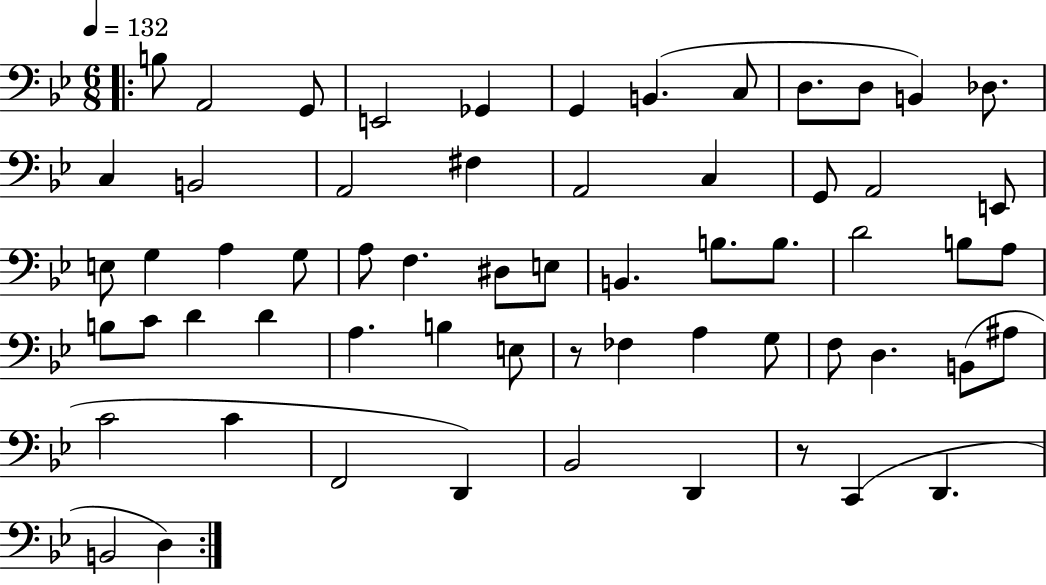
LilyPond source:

{
  \clef bass
  \numericTimeSignature
  \time 6/8
  \key bes \major
  \tempo 4 = 132
  \repeat volta 2 { \bar ".|:" b8 a,2 g,8 | e,2 ges,4 | g,4 b,4.( c8 | d8. d8 b,4) des8. | \break c4 b,2 | a,2 fis4 | a,2 c4 | g,8 a,2 e,8 | \break e8 g4 a4 g8 | a8 f4. dis8 e8 | b,4. b8. b8. | d'2 b8 a8 | \break b8 c'8 d'4 d'4 | a4. b4 e8 | r8 fes4 a4 g8 | f8 d4. b,8( ais8 | \break c'2 c'4 | f,2 d,4) | bes,2 d,4 | r8 c,4( d,4. | \break b,2 d4) | }
}